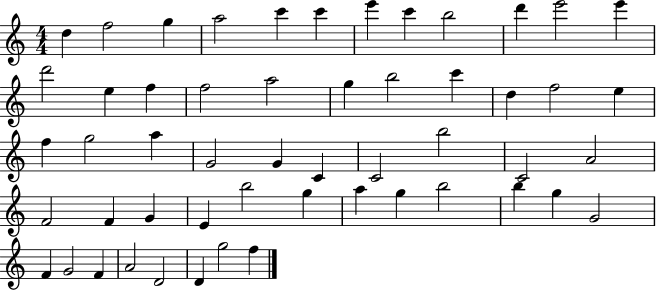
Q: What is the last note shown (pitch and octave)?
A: F5